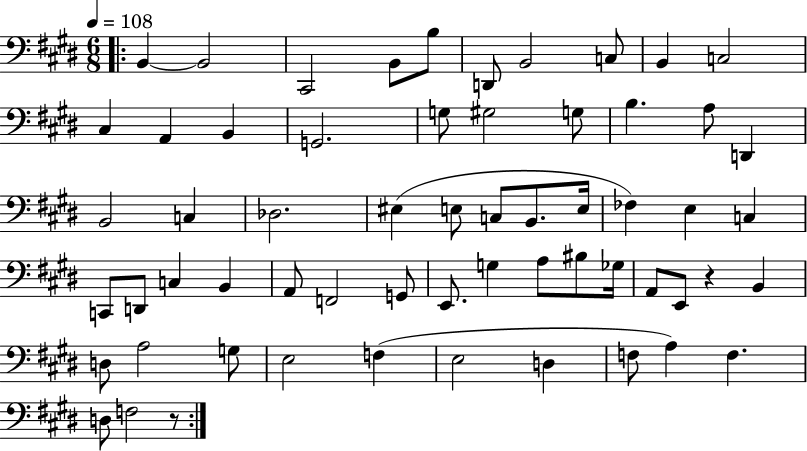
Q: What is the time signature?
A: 6/8